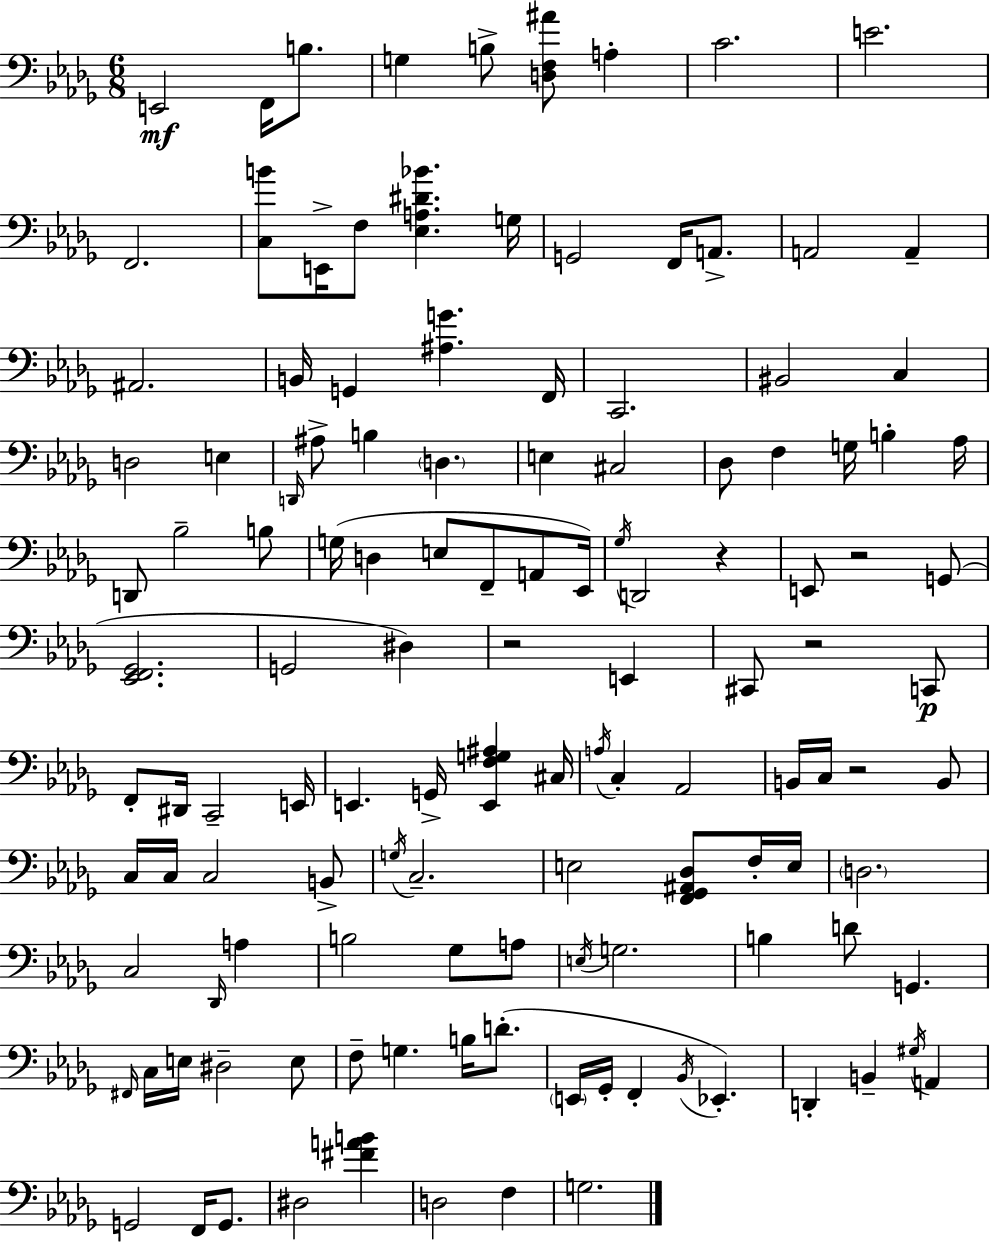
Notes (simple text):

E2/h F2/s B3/e. G3/q B3/e [D3,F3,A#4]/e A3/q C4/h. E4/h. F2/h. [C3,B4]/e E2/s F3/e [Eb3,A3,D#4,Bb4]/q. G3/s G2/h F2/s A2/e. A2/h A2/q A#2/h. B2/s G2/q [A#3,G4]/q. F2/s C2/h. B#2/h C3/q D3/h E3/q {D2/s} A#3/e B3/q D3/q. E3/q C#3/h Db3/e F3/q G3/s B3/q Ab3/s D2/e Bb3/h B3/e G3/s D3/q E3/e F2/e A2/e Eb2/s {Gb3/s} D2/h R/q E2/e R/h G2/e [Eb2,F2,Gb2]/h. G2/h D#3/q R/h E2/q C#2/e R/h C2/e F2/e D#2/s C2/h E2/s E2/q. G2/s [E2,F3,G3,A#3]/q C#3/s {A3/s} C3/q Ab2/h B2/s C3/s R/h B2/e C3/s C3/s C3/h B2/e {G3/s} C3/h. E3/h [F2,Gb2,A#2,Db3]/e F3/s E3/s D3/h. C3/h {Db2/s} A3/q B3/h Gb3/e A3/e {E3/s} G3/h. B3/q D4/e G2/q. {F#2/s} C3/s E3/s D#3/h E3/e F3/e G3/q. B3/s D4/e. E2/s Gb2/s F2/q {Bb2/s} Eb2/q. D2/q B2/q {G#3/s} A2/q G2/h F2/s G2/e. D#3/h [F#4,A4,B4]/q D3/h F3/q G3/h.